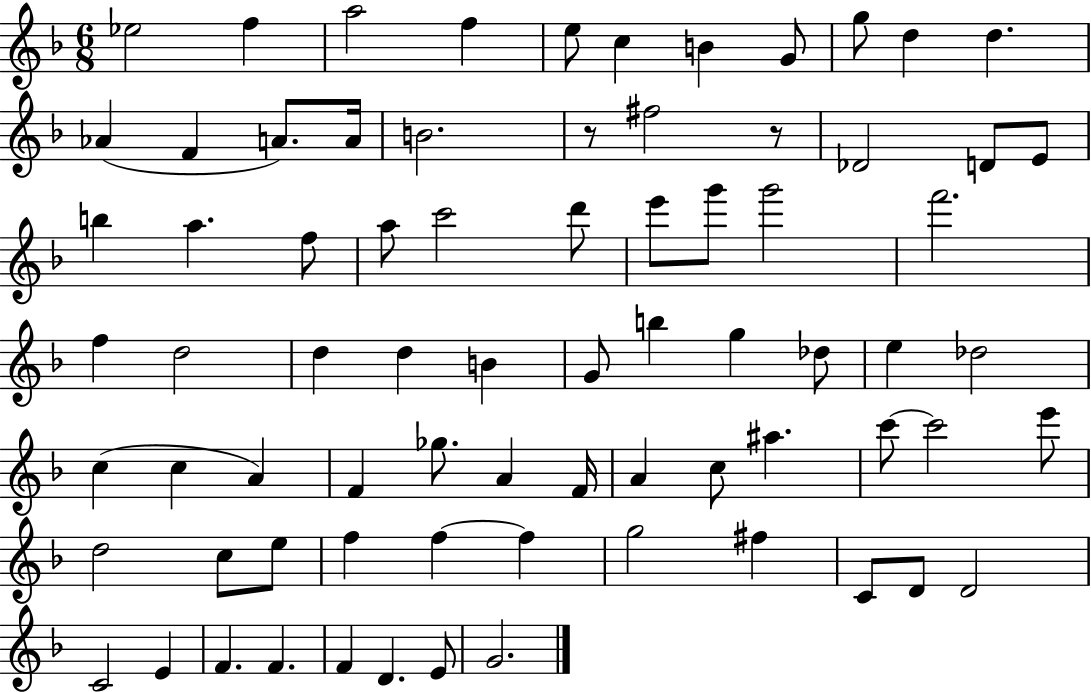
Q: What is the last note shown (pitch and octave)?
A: G4